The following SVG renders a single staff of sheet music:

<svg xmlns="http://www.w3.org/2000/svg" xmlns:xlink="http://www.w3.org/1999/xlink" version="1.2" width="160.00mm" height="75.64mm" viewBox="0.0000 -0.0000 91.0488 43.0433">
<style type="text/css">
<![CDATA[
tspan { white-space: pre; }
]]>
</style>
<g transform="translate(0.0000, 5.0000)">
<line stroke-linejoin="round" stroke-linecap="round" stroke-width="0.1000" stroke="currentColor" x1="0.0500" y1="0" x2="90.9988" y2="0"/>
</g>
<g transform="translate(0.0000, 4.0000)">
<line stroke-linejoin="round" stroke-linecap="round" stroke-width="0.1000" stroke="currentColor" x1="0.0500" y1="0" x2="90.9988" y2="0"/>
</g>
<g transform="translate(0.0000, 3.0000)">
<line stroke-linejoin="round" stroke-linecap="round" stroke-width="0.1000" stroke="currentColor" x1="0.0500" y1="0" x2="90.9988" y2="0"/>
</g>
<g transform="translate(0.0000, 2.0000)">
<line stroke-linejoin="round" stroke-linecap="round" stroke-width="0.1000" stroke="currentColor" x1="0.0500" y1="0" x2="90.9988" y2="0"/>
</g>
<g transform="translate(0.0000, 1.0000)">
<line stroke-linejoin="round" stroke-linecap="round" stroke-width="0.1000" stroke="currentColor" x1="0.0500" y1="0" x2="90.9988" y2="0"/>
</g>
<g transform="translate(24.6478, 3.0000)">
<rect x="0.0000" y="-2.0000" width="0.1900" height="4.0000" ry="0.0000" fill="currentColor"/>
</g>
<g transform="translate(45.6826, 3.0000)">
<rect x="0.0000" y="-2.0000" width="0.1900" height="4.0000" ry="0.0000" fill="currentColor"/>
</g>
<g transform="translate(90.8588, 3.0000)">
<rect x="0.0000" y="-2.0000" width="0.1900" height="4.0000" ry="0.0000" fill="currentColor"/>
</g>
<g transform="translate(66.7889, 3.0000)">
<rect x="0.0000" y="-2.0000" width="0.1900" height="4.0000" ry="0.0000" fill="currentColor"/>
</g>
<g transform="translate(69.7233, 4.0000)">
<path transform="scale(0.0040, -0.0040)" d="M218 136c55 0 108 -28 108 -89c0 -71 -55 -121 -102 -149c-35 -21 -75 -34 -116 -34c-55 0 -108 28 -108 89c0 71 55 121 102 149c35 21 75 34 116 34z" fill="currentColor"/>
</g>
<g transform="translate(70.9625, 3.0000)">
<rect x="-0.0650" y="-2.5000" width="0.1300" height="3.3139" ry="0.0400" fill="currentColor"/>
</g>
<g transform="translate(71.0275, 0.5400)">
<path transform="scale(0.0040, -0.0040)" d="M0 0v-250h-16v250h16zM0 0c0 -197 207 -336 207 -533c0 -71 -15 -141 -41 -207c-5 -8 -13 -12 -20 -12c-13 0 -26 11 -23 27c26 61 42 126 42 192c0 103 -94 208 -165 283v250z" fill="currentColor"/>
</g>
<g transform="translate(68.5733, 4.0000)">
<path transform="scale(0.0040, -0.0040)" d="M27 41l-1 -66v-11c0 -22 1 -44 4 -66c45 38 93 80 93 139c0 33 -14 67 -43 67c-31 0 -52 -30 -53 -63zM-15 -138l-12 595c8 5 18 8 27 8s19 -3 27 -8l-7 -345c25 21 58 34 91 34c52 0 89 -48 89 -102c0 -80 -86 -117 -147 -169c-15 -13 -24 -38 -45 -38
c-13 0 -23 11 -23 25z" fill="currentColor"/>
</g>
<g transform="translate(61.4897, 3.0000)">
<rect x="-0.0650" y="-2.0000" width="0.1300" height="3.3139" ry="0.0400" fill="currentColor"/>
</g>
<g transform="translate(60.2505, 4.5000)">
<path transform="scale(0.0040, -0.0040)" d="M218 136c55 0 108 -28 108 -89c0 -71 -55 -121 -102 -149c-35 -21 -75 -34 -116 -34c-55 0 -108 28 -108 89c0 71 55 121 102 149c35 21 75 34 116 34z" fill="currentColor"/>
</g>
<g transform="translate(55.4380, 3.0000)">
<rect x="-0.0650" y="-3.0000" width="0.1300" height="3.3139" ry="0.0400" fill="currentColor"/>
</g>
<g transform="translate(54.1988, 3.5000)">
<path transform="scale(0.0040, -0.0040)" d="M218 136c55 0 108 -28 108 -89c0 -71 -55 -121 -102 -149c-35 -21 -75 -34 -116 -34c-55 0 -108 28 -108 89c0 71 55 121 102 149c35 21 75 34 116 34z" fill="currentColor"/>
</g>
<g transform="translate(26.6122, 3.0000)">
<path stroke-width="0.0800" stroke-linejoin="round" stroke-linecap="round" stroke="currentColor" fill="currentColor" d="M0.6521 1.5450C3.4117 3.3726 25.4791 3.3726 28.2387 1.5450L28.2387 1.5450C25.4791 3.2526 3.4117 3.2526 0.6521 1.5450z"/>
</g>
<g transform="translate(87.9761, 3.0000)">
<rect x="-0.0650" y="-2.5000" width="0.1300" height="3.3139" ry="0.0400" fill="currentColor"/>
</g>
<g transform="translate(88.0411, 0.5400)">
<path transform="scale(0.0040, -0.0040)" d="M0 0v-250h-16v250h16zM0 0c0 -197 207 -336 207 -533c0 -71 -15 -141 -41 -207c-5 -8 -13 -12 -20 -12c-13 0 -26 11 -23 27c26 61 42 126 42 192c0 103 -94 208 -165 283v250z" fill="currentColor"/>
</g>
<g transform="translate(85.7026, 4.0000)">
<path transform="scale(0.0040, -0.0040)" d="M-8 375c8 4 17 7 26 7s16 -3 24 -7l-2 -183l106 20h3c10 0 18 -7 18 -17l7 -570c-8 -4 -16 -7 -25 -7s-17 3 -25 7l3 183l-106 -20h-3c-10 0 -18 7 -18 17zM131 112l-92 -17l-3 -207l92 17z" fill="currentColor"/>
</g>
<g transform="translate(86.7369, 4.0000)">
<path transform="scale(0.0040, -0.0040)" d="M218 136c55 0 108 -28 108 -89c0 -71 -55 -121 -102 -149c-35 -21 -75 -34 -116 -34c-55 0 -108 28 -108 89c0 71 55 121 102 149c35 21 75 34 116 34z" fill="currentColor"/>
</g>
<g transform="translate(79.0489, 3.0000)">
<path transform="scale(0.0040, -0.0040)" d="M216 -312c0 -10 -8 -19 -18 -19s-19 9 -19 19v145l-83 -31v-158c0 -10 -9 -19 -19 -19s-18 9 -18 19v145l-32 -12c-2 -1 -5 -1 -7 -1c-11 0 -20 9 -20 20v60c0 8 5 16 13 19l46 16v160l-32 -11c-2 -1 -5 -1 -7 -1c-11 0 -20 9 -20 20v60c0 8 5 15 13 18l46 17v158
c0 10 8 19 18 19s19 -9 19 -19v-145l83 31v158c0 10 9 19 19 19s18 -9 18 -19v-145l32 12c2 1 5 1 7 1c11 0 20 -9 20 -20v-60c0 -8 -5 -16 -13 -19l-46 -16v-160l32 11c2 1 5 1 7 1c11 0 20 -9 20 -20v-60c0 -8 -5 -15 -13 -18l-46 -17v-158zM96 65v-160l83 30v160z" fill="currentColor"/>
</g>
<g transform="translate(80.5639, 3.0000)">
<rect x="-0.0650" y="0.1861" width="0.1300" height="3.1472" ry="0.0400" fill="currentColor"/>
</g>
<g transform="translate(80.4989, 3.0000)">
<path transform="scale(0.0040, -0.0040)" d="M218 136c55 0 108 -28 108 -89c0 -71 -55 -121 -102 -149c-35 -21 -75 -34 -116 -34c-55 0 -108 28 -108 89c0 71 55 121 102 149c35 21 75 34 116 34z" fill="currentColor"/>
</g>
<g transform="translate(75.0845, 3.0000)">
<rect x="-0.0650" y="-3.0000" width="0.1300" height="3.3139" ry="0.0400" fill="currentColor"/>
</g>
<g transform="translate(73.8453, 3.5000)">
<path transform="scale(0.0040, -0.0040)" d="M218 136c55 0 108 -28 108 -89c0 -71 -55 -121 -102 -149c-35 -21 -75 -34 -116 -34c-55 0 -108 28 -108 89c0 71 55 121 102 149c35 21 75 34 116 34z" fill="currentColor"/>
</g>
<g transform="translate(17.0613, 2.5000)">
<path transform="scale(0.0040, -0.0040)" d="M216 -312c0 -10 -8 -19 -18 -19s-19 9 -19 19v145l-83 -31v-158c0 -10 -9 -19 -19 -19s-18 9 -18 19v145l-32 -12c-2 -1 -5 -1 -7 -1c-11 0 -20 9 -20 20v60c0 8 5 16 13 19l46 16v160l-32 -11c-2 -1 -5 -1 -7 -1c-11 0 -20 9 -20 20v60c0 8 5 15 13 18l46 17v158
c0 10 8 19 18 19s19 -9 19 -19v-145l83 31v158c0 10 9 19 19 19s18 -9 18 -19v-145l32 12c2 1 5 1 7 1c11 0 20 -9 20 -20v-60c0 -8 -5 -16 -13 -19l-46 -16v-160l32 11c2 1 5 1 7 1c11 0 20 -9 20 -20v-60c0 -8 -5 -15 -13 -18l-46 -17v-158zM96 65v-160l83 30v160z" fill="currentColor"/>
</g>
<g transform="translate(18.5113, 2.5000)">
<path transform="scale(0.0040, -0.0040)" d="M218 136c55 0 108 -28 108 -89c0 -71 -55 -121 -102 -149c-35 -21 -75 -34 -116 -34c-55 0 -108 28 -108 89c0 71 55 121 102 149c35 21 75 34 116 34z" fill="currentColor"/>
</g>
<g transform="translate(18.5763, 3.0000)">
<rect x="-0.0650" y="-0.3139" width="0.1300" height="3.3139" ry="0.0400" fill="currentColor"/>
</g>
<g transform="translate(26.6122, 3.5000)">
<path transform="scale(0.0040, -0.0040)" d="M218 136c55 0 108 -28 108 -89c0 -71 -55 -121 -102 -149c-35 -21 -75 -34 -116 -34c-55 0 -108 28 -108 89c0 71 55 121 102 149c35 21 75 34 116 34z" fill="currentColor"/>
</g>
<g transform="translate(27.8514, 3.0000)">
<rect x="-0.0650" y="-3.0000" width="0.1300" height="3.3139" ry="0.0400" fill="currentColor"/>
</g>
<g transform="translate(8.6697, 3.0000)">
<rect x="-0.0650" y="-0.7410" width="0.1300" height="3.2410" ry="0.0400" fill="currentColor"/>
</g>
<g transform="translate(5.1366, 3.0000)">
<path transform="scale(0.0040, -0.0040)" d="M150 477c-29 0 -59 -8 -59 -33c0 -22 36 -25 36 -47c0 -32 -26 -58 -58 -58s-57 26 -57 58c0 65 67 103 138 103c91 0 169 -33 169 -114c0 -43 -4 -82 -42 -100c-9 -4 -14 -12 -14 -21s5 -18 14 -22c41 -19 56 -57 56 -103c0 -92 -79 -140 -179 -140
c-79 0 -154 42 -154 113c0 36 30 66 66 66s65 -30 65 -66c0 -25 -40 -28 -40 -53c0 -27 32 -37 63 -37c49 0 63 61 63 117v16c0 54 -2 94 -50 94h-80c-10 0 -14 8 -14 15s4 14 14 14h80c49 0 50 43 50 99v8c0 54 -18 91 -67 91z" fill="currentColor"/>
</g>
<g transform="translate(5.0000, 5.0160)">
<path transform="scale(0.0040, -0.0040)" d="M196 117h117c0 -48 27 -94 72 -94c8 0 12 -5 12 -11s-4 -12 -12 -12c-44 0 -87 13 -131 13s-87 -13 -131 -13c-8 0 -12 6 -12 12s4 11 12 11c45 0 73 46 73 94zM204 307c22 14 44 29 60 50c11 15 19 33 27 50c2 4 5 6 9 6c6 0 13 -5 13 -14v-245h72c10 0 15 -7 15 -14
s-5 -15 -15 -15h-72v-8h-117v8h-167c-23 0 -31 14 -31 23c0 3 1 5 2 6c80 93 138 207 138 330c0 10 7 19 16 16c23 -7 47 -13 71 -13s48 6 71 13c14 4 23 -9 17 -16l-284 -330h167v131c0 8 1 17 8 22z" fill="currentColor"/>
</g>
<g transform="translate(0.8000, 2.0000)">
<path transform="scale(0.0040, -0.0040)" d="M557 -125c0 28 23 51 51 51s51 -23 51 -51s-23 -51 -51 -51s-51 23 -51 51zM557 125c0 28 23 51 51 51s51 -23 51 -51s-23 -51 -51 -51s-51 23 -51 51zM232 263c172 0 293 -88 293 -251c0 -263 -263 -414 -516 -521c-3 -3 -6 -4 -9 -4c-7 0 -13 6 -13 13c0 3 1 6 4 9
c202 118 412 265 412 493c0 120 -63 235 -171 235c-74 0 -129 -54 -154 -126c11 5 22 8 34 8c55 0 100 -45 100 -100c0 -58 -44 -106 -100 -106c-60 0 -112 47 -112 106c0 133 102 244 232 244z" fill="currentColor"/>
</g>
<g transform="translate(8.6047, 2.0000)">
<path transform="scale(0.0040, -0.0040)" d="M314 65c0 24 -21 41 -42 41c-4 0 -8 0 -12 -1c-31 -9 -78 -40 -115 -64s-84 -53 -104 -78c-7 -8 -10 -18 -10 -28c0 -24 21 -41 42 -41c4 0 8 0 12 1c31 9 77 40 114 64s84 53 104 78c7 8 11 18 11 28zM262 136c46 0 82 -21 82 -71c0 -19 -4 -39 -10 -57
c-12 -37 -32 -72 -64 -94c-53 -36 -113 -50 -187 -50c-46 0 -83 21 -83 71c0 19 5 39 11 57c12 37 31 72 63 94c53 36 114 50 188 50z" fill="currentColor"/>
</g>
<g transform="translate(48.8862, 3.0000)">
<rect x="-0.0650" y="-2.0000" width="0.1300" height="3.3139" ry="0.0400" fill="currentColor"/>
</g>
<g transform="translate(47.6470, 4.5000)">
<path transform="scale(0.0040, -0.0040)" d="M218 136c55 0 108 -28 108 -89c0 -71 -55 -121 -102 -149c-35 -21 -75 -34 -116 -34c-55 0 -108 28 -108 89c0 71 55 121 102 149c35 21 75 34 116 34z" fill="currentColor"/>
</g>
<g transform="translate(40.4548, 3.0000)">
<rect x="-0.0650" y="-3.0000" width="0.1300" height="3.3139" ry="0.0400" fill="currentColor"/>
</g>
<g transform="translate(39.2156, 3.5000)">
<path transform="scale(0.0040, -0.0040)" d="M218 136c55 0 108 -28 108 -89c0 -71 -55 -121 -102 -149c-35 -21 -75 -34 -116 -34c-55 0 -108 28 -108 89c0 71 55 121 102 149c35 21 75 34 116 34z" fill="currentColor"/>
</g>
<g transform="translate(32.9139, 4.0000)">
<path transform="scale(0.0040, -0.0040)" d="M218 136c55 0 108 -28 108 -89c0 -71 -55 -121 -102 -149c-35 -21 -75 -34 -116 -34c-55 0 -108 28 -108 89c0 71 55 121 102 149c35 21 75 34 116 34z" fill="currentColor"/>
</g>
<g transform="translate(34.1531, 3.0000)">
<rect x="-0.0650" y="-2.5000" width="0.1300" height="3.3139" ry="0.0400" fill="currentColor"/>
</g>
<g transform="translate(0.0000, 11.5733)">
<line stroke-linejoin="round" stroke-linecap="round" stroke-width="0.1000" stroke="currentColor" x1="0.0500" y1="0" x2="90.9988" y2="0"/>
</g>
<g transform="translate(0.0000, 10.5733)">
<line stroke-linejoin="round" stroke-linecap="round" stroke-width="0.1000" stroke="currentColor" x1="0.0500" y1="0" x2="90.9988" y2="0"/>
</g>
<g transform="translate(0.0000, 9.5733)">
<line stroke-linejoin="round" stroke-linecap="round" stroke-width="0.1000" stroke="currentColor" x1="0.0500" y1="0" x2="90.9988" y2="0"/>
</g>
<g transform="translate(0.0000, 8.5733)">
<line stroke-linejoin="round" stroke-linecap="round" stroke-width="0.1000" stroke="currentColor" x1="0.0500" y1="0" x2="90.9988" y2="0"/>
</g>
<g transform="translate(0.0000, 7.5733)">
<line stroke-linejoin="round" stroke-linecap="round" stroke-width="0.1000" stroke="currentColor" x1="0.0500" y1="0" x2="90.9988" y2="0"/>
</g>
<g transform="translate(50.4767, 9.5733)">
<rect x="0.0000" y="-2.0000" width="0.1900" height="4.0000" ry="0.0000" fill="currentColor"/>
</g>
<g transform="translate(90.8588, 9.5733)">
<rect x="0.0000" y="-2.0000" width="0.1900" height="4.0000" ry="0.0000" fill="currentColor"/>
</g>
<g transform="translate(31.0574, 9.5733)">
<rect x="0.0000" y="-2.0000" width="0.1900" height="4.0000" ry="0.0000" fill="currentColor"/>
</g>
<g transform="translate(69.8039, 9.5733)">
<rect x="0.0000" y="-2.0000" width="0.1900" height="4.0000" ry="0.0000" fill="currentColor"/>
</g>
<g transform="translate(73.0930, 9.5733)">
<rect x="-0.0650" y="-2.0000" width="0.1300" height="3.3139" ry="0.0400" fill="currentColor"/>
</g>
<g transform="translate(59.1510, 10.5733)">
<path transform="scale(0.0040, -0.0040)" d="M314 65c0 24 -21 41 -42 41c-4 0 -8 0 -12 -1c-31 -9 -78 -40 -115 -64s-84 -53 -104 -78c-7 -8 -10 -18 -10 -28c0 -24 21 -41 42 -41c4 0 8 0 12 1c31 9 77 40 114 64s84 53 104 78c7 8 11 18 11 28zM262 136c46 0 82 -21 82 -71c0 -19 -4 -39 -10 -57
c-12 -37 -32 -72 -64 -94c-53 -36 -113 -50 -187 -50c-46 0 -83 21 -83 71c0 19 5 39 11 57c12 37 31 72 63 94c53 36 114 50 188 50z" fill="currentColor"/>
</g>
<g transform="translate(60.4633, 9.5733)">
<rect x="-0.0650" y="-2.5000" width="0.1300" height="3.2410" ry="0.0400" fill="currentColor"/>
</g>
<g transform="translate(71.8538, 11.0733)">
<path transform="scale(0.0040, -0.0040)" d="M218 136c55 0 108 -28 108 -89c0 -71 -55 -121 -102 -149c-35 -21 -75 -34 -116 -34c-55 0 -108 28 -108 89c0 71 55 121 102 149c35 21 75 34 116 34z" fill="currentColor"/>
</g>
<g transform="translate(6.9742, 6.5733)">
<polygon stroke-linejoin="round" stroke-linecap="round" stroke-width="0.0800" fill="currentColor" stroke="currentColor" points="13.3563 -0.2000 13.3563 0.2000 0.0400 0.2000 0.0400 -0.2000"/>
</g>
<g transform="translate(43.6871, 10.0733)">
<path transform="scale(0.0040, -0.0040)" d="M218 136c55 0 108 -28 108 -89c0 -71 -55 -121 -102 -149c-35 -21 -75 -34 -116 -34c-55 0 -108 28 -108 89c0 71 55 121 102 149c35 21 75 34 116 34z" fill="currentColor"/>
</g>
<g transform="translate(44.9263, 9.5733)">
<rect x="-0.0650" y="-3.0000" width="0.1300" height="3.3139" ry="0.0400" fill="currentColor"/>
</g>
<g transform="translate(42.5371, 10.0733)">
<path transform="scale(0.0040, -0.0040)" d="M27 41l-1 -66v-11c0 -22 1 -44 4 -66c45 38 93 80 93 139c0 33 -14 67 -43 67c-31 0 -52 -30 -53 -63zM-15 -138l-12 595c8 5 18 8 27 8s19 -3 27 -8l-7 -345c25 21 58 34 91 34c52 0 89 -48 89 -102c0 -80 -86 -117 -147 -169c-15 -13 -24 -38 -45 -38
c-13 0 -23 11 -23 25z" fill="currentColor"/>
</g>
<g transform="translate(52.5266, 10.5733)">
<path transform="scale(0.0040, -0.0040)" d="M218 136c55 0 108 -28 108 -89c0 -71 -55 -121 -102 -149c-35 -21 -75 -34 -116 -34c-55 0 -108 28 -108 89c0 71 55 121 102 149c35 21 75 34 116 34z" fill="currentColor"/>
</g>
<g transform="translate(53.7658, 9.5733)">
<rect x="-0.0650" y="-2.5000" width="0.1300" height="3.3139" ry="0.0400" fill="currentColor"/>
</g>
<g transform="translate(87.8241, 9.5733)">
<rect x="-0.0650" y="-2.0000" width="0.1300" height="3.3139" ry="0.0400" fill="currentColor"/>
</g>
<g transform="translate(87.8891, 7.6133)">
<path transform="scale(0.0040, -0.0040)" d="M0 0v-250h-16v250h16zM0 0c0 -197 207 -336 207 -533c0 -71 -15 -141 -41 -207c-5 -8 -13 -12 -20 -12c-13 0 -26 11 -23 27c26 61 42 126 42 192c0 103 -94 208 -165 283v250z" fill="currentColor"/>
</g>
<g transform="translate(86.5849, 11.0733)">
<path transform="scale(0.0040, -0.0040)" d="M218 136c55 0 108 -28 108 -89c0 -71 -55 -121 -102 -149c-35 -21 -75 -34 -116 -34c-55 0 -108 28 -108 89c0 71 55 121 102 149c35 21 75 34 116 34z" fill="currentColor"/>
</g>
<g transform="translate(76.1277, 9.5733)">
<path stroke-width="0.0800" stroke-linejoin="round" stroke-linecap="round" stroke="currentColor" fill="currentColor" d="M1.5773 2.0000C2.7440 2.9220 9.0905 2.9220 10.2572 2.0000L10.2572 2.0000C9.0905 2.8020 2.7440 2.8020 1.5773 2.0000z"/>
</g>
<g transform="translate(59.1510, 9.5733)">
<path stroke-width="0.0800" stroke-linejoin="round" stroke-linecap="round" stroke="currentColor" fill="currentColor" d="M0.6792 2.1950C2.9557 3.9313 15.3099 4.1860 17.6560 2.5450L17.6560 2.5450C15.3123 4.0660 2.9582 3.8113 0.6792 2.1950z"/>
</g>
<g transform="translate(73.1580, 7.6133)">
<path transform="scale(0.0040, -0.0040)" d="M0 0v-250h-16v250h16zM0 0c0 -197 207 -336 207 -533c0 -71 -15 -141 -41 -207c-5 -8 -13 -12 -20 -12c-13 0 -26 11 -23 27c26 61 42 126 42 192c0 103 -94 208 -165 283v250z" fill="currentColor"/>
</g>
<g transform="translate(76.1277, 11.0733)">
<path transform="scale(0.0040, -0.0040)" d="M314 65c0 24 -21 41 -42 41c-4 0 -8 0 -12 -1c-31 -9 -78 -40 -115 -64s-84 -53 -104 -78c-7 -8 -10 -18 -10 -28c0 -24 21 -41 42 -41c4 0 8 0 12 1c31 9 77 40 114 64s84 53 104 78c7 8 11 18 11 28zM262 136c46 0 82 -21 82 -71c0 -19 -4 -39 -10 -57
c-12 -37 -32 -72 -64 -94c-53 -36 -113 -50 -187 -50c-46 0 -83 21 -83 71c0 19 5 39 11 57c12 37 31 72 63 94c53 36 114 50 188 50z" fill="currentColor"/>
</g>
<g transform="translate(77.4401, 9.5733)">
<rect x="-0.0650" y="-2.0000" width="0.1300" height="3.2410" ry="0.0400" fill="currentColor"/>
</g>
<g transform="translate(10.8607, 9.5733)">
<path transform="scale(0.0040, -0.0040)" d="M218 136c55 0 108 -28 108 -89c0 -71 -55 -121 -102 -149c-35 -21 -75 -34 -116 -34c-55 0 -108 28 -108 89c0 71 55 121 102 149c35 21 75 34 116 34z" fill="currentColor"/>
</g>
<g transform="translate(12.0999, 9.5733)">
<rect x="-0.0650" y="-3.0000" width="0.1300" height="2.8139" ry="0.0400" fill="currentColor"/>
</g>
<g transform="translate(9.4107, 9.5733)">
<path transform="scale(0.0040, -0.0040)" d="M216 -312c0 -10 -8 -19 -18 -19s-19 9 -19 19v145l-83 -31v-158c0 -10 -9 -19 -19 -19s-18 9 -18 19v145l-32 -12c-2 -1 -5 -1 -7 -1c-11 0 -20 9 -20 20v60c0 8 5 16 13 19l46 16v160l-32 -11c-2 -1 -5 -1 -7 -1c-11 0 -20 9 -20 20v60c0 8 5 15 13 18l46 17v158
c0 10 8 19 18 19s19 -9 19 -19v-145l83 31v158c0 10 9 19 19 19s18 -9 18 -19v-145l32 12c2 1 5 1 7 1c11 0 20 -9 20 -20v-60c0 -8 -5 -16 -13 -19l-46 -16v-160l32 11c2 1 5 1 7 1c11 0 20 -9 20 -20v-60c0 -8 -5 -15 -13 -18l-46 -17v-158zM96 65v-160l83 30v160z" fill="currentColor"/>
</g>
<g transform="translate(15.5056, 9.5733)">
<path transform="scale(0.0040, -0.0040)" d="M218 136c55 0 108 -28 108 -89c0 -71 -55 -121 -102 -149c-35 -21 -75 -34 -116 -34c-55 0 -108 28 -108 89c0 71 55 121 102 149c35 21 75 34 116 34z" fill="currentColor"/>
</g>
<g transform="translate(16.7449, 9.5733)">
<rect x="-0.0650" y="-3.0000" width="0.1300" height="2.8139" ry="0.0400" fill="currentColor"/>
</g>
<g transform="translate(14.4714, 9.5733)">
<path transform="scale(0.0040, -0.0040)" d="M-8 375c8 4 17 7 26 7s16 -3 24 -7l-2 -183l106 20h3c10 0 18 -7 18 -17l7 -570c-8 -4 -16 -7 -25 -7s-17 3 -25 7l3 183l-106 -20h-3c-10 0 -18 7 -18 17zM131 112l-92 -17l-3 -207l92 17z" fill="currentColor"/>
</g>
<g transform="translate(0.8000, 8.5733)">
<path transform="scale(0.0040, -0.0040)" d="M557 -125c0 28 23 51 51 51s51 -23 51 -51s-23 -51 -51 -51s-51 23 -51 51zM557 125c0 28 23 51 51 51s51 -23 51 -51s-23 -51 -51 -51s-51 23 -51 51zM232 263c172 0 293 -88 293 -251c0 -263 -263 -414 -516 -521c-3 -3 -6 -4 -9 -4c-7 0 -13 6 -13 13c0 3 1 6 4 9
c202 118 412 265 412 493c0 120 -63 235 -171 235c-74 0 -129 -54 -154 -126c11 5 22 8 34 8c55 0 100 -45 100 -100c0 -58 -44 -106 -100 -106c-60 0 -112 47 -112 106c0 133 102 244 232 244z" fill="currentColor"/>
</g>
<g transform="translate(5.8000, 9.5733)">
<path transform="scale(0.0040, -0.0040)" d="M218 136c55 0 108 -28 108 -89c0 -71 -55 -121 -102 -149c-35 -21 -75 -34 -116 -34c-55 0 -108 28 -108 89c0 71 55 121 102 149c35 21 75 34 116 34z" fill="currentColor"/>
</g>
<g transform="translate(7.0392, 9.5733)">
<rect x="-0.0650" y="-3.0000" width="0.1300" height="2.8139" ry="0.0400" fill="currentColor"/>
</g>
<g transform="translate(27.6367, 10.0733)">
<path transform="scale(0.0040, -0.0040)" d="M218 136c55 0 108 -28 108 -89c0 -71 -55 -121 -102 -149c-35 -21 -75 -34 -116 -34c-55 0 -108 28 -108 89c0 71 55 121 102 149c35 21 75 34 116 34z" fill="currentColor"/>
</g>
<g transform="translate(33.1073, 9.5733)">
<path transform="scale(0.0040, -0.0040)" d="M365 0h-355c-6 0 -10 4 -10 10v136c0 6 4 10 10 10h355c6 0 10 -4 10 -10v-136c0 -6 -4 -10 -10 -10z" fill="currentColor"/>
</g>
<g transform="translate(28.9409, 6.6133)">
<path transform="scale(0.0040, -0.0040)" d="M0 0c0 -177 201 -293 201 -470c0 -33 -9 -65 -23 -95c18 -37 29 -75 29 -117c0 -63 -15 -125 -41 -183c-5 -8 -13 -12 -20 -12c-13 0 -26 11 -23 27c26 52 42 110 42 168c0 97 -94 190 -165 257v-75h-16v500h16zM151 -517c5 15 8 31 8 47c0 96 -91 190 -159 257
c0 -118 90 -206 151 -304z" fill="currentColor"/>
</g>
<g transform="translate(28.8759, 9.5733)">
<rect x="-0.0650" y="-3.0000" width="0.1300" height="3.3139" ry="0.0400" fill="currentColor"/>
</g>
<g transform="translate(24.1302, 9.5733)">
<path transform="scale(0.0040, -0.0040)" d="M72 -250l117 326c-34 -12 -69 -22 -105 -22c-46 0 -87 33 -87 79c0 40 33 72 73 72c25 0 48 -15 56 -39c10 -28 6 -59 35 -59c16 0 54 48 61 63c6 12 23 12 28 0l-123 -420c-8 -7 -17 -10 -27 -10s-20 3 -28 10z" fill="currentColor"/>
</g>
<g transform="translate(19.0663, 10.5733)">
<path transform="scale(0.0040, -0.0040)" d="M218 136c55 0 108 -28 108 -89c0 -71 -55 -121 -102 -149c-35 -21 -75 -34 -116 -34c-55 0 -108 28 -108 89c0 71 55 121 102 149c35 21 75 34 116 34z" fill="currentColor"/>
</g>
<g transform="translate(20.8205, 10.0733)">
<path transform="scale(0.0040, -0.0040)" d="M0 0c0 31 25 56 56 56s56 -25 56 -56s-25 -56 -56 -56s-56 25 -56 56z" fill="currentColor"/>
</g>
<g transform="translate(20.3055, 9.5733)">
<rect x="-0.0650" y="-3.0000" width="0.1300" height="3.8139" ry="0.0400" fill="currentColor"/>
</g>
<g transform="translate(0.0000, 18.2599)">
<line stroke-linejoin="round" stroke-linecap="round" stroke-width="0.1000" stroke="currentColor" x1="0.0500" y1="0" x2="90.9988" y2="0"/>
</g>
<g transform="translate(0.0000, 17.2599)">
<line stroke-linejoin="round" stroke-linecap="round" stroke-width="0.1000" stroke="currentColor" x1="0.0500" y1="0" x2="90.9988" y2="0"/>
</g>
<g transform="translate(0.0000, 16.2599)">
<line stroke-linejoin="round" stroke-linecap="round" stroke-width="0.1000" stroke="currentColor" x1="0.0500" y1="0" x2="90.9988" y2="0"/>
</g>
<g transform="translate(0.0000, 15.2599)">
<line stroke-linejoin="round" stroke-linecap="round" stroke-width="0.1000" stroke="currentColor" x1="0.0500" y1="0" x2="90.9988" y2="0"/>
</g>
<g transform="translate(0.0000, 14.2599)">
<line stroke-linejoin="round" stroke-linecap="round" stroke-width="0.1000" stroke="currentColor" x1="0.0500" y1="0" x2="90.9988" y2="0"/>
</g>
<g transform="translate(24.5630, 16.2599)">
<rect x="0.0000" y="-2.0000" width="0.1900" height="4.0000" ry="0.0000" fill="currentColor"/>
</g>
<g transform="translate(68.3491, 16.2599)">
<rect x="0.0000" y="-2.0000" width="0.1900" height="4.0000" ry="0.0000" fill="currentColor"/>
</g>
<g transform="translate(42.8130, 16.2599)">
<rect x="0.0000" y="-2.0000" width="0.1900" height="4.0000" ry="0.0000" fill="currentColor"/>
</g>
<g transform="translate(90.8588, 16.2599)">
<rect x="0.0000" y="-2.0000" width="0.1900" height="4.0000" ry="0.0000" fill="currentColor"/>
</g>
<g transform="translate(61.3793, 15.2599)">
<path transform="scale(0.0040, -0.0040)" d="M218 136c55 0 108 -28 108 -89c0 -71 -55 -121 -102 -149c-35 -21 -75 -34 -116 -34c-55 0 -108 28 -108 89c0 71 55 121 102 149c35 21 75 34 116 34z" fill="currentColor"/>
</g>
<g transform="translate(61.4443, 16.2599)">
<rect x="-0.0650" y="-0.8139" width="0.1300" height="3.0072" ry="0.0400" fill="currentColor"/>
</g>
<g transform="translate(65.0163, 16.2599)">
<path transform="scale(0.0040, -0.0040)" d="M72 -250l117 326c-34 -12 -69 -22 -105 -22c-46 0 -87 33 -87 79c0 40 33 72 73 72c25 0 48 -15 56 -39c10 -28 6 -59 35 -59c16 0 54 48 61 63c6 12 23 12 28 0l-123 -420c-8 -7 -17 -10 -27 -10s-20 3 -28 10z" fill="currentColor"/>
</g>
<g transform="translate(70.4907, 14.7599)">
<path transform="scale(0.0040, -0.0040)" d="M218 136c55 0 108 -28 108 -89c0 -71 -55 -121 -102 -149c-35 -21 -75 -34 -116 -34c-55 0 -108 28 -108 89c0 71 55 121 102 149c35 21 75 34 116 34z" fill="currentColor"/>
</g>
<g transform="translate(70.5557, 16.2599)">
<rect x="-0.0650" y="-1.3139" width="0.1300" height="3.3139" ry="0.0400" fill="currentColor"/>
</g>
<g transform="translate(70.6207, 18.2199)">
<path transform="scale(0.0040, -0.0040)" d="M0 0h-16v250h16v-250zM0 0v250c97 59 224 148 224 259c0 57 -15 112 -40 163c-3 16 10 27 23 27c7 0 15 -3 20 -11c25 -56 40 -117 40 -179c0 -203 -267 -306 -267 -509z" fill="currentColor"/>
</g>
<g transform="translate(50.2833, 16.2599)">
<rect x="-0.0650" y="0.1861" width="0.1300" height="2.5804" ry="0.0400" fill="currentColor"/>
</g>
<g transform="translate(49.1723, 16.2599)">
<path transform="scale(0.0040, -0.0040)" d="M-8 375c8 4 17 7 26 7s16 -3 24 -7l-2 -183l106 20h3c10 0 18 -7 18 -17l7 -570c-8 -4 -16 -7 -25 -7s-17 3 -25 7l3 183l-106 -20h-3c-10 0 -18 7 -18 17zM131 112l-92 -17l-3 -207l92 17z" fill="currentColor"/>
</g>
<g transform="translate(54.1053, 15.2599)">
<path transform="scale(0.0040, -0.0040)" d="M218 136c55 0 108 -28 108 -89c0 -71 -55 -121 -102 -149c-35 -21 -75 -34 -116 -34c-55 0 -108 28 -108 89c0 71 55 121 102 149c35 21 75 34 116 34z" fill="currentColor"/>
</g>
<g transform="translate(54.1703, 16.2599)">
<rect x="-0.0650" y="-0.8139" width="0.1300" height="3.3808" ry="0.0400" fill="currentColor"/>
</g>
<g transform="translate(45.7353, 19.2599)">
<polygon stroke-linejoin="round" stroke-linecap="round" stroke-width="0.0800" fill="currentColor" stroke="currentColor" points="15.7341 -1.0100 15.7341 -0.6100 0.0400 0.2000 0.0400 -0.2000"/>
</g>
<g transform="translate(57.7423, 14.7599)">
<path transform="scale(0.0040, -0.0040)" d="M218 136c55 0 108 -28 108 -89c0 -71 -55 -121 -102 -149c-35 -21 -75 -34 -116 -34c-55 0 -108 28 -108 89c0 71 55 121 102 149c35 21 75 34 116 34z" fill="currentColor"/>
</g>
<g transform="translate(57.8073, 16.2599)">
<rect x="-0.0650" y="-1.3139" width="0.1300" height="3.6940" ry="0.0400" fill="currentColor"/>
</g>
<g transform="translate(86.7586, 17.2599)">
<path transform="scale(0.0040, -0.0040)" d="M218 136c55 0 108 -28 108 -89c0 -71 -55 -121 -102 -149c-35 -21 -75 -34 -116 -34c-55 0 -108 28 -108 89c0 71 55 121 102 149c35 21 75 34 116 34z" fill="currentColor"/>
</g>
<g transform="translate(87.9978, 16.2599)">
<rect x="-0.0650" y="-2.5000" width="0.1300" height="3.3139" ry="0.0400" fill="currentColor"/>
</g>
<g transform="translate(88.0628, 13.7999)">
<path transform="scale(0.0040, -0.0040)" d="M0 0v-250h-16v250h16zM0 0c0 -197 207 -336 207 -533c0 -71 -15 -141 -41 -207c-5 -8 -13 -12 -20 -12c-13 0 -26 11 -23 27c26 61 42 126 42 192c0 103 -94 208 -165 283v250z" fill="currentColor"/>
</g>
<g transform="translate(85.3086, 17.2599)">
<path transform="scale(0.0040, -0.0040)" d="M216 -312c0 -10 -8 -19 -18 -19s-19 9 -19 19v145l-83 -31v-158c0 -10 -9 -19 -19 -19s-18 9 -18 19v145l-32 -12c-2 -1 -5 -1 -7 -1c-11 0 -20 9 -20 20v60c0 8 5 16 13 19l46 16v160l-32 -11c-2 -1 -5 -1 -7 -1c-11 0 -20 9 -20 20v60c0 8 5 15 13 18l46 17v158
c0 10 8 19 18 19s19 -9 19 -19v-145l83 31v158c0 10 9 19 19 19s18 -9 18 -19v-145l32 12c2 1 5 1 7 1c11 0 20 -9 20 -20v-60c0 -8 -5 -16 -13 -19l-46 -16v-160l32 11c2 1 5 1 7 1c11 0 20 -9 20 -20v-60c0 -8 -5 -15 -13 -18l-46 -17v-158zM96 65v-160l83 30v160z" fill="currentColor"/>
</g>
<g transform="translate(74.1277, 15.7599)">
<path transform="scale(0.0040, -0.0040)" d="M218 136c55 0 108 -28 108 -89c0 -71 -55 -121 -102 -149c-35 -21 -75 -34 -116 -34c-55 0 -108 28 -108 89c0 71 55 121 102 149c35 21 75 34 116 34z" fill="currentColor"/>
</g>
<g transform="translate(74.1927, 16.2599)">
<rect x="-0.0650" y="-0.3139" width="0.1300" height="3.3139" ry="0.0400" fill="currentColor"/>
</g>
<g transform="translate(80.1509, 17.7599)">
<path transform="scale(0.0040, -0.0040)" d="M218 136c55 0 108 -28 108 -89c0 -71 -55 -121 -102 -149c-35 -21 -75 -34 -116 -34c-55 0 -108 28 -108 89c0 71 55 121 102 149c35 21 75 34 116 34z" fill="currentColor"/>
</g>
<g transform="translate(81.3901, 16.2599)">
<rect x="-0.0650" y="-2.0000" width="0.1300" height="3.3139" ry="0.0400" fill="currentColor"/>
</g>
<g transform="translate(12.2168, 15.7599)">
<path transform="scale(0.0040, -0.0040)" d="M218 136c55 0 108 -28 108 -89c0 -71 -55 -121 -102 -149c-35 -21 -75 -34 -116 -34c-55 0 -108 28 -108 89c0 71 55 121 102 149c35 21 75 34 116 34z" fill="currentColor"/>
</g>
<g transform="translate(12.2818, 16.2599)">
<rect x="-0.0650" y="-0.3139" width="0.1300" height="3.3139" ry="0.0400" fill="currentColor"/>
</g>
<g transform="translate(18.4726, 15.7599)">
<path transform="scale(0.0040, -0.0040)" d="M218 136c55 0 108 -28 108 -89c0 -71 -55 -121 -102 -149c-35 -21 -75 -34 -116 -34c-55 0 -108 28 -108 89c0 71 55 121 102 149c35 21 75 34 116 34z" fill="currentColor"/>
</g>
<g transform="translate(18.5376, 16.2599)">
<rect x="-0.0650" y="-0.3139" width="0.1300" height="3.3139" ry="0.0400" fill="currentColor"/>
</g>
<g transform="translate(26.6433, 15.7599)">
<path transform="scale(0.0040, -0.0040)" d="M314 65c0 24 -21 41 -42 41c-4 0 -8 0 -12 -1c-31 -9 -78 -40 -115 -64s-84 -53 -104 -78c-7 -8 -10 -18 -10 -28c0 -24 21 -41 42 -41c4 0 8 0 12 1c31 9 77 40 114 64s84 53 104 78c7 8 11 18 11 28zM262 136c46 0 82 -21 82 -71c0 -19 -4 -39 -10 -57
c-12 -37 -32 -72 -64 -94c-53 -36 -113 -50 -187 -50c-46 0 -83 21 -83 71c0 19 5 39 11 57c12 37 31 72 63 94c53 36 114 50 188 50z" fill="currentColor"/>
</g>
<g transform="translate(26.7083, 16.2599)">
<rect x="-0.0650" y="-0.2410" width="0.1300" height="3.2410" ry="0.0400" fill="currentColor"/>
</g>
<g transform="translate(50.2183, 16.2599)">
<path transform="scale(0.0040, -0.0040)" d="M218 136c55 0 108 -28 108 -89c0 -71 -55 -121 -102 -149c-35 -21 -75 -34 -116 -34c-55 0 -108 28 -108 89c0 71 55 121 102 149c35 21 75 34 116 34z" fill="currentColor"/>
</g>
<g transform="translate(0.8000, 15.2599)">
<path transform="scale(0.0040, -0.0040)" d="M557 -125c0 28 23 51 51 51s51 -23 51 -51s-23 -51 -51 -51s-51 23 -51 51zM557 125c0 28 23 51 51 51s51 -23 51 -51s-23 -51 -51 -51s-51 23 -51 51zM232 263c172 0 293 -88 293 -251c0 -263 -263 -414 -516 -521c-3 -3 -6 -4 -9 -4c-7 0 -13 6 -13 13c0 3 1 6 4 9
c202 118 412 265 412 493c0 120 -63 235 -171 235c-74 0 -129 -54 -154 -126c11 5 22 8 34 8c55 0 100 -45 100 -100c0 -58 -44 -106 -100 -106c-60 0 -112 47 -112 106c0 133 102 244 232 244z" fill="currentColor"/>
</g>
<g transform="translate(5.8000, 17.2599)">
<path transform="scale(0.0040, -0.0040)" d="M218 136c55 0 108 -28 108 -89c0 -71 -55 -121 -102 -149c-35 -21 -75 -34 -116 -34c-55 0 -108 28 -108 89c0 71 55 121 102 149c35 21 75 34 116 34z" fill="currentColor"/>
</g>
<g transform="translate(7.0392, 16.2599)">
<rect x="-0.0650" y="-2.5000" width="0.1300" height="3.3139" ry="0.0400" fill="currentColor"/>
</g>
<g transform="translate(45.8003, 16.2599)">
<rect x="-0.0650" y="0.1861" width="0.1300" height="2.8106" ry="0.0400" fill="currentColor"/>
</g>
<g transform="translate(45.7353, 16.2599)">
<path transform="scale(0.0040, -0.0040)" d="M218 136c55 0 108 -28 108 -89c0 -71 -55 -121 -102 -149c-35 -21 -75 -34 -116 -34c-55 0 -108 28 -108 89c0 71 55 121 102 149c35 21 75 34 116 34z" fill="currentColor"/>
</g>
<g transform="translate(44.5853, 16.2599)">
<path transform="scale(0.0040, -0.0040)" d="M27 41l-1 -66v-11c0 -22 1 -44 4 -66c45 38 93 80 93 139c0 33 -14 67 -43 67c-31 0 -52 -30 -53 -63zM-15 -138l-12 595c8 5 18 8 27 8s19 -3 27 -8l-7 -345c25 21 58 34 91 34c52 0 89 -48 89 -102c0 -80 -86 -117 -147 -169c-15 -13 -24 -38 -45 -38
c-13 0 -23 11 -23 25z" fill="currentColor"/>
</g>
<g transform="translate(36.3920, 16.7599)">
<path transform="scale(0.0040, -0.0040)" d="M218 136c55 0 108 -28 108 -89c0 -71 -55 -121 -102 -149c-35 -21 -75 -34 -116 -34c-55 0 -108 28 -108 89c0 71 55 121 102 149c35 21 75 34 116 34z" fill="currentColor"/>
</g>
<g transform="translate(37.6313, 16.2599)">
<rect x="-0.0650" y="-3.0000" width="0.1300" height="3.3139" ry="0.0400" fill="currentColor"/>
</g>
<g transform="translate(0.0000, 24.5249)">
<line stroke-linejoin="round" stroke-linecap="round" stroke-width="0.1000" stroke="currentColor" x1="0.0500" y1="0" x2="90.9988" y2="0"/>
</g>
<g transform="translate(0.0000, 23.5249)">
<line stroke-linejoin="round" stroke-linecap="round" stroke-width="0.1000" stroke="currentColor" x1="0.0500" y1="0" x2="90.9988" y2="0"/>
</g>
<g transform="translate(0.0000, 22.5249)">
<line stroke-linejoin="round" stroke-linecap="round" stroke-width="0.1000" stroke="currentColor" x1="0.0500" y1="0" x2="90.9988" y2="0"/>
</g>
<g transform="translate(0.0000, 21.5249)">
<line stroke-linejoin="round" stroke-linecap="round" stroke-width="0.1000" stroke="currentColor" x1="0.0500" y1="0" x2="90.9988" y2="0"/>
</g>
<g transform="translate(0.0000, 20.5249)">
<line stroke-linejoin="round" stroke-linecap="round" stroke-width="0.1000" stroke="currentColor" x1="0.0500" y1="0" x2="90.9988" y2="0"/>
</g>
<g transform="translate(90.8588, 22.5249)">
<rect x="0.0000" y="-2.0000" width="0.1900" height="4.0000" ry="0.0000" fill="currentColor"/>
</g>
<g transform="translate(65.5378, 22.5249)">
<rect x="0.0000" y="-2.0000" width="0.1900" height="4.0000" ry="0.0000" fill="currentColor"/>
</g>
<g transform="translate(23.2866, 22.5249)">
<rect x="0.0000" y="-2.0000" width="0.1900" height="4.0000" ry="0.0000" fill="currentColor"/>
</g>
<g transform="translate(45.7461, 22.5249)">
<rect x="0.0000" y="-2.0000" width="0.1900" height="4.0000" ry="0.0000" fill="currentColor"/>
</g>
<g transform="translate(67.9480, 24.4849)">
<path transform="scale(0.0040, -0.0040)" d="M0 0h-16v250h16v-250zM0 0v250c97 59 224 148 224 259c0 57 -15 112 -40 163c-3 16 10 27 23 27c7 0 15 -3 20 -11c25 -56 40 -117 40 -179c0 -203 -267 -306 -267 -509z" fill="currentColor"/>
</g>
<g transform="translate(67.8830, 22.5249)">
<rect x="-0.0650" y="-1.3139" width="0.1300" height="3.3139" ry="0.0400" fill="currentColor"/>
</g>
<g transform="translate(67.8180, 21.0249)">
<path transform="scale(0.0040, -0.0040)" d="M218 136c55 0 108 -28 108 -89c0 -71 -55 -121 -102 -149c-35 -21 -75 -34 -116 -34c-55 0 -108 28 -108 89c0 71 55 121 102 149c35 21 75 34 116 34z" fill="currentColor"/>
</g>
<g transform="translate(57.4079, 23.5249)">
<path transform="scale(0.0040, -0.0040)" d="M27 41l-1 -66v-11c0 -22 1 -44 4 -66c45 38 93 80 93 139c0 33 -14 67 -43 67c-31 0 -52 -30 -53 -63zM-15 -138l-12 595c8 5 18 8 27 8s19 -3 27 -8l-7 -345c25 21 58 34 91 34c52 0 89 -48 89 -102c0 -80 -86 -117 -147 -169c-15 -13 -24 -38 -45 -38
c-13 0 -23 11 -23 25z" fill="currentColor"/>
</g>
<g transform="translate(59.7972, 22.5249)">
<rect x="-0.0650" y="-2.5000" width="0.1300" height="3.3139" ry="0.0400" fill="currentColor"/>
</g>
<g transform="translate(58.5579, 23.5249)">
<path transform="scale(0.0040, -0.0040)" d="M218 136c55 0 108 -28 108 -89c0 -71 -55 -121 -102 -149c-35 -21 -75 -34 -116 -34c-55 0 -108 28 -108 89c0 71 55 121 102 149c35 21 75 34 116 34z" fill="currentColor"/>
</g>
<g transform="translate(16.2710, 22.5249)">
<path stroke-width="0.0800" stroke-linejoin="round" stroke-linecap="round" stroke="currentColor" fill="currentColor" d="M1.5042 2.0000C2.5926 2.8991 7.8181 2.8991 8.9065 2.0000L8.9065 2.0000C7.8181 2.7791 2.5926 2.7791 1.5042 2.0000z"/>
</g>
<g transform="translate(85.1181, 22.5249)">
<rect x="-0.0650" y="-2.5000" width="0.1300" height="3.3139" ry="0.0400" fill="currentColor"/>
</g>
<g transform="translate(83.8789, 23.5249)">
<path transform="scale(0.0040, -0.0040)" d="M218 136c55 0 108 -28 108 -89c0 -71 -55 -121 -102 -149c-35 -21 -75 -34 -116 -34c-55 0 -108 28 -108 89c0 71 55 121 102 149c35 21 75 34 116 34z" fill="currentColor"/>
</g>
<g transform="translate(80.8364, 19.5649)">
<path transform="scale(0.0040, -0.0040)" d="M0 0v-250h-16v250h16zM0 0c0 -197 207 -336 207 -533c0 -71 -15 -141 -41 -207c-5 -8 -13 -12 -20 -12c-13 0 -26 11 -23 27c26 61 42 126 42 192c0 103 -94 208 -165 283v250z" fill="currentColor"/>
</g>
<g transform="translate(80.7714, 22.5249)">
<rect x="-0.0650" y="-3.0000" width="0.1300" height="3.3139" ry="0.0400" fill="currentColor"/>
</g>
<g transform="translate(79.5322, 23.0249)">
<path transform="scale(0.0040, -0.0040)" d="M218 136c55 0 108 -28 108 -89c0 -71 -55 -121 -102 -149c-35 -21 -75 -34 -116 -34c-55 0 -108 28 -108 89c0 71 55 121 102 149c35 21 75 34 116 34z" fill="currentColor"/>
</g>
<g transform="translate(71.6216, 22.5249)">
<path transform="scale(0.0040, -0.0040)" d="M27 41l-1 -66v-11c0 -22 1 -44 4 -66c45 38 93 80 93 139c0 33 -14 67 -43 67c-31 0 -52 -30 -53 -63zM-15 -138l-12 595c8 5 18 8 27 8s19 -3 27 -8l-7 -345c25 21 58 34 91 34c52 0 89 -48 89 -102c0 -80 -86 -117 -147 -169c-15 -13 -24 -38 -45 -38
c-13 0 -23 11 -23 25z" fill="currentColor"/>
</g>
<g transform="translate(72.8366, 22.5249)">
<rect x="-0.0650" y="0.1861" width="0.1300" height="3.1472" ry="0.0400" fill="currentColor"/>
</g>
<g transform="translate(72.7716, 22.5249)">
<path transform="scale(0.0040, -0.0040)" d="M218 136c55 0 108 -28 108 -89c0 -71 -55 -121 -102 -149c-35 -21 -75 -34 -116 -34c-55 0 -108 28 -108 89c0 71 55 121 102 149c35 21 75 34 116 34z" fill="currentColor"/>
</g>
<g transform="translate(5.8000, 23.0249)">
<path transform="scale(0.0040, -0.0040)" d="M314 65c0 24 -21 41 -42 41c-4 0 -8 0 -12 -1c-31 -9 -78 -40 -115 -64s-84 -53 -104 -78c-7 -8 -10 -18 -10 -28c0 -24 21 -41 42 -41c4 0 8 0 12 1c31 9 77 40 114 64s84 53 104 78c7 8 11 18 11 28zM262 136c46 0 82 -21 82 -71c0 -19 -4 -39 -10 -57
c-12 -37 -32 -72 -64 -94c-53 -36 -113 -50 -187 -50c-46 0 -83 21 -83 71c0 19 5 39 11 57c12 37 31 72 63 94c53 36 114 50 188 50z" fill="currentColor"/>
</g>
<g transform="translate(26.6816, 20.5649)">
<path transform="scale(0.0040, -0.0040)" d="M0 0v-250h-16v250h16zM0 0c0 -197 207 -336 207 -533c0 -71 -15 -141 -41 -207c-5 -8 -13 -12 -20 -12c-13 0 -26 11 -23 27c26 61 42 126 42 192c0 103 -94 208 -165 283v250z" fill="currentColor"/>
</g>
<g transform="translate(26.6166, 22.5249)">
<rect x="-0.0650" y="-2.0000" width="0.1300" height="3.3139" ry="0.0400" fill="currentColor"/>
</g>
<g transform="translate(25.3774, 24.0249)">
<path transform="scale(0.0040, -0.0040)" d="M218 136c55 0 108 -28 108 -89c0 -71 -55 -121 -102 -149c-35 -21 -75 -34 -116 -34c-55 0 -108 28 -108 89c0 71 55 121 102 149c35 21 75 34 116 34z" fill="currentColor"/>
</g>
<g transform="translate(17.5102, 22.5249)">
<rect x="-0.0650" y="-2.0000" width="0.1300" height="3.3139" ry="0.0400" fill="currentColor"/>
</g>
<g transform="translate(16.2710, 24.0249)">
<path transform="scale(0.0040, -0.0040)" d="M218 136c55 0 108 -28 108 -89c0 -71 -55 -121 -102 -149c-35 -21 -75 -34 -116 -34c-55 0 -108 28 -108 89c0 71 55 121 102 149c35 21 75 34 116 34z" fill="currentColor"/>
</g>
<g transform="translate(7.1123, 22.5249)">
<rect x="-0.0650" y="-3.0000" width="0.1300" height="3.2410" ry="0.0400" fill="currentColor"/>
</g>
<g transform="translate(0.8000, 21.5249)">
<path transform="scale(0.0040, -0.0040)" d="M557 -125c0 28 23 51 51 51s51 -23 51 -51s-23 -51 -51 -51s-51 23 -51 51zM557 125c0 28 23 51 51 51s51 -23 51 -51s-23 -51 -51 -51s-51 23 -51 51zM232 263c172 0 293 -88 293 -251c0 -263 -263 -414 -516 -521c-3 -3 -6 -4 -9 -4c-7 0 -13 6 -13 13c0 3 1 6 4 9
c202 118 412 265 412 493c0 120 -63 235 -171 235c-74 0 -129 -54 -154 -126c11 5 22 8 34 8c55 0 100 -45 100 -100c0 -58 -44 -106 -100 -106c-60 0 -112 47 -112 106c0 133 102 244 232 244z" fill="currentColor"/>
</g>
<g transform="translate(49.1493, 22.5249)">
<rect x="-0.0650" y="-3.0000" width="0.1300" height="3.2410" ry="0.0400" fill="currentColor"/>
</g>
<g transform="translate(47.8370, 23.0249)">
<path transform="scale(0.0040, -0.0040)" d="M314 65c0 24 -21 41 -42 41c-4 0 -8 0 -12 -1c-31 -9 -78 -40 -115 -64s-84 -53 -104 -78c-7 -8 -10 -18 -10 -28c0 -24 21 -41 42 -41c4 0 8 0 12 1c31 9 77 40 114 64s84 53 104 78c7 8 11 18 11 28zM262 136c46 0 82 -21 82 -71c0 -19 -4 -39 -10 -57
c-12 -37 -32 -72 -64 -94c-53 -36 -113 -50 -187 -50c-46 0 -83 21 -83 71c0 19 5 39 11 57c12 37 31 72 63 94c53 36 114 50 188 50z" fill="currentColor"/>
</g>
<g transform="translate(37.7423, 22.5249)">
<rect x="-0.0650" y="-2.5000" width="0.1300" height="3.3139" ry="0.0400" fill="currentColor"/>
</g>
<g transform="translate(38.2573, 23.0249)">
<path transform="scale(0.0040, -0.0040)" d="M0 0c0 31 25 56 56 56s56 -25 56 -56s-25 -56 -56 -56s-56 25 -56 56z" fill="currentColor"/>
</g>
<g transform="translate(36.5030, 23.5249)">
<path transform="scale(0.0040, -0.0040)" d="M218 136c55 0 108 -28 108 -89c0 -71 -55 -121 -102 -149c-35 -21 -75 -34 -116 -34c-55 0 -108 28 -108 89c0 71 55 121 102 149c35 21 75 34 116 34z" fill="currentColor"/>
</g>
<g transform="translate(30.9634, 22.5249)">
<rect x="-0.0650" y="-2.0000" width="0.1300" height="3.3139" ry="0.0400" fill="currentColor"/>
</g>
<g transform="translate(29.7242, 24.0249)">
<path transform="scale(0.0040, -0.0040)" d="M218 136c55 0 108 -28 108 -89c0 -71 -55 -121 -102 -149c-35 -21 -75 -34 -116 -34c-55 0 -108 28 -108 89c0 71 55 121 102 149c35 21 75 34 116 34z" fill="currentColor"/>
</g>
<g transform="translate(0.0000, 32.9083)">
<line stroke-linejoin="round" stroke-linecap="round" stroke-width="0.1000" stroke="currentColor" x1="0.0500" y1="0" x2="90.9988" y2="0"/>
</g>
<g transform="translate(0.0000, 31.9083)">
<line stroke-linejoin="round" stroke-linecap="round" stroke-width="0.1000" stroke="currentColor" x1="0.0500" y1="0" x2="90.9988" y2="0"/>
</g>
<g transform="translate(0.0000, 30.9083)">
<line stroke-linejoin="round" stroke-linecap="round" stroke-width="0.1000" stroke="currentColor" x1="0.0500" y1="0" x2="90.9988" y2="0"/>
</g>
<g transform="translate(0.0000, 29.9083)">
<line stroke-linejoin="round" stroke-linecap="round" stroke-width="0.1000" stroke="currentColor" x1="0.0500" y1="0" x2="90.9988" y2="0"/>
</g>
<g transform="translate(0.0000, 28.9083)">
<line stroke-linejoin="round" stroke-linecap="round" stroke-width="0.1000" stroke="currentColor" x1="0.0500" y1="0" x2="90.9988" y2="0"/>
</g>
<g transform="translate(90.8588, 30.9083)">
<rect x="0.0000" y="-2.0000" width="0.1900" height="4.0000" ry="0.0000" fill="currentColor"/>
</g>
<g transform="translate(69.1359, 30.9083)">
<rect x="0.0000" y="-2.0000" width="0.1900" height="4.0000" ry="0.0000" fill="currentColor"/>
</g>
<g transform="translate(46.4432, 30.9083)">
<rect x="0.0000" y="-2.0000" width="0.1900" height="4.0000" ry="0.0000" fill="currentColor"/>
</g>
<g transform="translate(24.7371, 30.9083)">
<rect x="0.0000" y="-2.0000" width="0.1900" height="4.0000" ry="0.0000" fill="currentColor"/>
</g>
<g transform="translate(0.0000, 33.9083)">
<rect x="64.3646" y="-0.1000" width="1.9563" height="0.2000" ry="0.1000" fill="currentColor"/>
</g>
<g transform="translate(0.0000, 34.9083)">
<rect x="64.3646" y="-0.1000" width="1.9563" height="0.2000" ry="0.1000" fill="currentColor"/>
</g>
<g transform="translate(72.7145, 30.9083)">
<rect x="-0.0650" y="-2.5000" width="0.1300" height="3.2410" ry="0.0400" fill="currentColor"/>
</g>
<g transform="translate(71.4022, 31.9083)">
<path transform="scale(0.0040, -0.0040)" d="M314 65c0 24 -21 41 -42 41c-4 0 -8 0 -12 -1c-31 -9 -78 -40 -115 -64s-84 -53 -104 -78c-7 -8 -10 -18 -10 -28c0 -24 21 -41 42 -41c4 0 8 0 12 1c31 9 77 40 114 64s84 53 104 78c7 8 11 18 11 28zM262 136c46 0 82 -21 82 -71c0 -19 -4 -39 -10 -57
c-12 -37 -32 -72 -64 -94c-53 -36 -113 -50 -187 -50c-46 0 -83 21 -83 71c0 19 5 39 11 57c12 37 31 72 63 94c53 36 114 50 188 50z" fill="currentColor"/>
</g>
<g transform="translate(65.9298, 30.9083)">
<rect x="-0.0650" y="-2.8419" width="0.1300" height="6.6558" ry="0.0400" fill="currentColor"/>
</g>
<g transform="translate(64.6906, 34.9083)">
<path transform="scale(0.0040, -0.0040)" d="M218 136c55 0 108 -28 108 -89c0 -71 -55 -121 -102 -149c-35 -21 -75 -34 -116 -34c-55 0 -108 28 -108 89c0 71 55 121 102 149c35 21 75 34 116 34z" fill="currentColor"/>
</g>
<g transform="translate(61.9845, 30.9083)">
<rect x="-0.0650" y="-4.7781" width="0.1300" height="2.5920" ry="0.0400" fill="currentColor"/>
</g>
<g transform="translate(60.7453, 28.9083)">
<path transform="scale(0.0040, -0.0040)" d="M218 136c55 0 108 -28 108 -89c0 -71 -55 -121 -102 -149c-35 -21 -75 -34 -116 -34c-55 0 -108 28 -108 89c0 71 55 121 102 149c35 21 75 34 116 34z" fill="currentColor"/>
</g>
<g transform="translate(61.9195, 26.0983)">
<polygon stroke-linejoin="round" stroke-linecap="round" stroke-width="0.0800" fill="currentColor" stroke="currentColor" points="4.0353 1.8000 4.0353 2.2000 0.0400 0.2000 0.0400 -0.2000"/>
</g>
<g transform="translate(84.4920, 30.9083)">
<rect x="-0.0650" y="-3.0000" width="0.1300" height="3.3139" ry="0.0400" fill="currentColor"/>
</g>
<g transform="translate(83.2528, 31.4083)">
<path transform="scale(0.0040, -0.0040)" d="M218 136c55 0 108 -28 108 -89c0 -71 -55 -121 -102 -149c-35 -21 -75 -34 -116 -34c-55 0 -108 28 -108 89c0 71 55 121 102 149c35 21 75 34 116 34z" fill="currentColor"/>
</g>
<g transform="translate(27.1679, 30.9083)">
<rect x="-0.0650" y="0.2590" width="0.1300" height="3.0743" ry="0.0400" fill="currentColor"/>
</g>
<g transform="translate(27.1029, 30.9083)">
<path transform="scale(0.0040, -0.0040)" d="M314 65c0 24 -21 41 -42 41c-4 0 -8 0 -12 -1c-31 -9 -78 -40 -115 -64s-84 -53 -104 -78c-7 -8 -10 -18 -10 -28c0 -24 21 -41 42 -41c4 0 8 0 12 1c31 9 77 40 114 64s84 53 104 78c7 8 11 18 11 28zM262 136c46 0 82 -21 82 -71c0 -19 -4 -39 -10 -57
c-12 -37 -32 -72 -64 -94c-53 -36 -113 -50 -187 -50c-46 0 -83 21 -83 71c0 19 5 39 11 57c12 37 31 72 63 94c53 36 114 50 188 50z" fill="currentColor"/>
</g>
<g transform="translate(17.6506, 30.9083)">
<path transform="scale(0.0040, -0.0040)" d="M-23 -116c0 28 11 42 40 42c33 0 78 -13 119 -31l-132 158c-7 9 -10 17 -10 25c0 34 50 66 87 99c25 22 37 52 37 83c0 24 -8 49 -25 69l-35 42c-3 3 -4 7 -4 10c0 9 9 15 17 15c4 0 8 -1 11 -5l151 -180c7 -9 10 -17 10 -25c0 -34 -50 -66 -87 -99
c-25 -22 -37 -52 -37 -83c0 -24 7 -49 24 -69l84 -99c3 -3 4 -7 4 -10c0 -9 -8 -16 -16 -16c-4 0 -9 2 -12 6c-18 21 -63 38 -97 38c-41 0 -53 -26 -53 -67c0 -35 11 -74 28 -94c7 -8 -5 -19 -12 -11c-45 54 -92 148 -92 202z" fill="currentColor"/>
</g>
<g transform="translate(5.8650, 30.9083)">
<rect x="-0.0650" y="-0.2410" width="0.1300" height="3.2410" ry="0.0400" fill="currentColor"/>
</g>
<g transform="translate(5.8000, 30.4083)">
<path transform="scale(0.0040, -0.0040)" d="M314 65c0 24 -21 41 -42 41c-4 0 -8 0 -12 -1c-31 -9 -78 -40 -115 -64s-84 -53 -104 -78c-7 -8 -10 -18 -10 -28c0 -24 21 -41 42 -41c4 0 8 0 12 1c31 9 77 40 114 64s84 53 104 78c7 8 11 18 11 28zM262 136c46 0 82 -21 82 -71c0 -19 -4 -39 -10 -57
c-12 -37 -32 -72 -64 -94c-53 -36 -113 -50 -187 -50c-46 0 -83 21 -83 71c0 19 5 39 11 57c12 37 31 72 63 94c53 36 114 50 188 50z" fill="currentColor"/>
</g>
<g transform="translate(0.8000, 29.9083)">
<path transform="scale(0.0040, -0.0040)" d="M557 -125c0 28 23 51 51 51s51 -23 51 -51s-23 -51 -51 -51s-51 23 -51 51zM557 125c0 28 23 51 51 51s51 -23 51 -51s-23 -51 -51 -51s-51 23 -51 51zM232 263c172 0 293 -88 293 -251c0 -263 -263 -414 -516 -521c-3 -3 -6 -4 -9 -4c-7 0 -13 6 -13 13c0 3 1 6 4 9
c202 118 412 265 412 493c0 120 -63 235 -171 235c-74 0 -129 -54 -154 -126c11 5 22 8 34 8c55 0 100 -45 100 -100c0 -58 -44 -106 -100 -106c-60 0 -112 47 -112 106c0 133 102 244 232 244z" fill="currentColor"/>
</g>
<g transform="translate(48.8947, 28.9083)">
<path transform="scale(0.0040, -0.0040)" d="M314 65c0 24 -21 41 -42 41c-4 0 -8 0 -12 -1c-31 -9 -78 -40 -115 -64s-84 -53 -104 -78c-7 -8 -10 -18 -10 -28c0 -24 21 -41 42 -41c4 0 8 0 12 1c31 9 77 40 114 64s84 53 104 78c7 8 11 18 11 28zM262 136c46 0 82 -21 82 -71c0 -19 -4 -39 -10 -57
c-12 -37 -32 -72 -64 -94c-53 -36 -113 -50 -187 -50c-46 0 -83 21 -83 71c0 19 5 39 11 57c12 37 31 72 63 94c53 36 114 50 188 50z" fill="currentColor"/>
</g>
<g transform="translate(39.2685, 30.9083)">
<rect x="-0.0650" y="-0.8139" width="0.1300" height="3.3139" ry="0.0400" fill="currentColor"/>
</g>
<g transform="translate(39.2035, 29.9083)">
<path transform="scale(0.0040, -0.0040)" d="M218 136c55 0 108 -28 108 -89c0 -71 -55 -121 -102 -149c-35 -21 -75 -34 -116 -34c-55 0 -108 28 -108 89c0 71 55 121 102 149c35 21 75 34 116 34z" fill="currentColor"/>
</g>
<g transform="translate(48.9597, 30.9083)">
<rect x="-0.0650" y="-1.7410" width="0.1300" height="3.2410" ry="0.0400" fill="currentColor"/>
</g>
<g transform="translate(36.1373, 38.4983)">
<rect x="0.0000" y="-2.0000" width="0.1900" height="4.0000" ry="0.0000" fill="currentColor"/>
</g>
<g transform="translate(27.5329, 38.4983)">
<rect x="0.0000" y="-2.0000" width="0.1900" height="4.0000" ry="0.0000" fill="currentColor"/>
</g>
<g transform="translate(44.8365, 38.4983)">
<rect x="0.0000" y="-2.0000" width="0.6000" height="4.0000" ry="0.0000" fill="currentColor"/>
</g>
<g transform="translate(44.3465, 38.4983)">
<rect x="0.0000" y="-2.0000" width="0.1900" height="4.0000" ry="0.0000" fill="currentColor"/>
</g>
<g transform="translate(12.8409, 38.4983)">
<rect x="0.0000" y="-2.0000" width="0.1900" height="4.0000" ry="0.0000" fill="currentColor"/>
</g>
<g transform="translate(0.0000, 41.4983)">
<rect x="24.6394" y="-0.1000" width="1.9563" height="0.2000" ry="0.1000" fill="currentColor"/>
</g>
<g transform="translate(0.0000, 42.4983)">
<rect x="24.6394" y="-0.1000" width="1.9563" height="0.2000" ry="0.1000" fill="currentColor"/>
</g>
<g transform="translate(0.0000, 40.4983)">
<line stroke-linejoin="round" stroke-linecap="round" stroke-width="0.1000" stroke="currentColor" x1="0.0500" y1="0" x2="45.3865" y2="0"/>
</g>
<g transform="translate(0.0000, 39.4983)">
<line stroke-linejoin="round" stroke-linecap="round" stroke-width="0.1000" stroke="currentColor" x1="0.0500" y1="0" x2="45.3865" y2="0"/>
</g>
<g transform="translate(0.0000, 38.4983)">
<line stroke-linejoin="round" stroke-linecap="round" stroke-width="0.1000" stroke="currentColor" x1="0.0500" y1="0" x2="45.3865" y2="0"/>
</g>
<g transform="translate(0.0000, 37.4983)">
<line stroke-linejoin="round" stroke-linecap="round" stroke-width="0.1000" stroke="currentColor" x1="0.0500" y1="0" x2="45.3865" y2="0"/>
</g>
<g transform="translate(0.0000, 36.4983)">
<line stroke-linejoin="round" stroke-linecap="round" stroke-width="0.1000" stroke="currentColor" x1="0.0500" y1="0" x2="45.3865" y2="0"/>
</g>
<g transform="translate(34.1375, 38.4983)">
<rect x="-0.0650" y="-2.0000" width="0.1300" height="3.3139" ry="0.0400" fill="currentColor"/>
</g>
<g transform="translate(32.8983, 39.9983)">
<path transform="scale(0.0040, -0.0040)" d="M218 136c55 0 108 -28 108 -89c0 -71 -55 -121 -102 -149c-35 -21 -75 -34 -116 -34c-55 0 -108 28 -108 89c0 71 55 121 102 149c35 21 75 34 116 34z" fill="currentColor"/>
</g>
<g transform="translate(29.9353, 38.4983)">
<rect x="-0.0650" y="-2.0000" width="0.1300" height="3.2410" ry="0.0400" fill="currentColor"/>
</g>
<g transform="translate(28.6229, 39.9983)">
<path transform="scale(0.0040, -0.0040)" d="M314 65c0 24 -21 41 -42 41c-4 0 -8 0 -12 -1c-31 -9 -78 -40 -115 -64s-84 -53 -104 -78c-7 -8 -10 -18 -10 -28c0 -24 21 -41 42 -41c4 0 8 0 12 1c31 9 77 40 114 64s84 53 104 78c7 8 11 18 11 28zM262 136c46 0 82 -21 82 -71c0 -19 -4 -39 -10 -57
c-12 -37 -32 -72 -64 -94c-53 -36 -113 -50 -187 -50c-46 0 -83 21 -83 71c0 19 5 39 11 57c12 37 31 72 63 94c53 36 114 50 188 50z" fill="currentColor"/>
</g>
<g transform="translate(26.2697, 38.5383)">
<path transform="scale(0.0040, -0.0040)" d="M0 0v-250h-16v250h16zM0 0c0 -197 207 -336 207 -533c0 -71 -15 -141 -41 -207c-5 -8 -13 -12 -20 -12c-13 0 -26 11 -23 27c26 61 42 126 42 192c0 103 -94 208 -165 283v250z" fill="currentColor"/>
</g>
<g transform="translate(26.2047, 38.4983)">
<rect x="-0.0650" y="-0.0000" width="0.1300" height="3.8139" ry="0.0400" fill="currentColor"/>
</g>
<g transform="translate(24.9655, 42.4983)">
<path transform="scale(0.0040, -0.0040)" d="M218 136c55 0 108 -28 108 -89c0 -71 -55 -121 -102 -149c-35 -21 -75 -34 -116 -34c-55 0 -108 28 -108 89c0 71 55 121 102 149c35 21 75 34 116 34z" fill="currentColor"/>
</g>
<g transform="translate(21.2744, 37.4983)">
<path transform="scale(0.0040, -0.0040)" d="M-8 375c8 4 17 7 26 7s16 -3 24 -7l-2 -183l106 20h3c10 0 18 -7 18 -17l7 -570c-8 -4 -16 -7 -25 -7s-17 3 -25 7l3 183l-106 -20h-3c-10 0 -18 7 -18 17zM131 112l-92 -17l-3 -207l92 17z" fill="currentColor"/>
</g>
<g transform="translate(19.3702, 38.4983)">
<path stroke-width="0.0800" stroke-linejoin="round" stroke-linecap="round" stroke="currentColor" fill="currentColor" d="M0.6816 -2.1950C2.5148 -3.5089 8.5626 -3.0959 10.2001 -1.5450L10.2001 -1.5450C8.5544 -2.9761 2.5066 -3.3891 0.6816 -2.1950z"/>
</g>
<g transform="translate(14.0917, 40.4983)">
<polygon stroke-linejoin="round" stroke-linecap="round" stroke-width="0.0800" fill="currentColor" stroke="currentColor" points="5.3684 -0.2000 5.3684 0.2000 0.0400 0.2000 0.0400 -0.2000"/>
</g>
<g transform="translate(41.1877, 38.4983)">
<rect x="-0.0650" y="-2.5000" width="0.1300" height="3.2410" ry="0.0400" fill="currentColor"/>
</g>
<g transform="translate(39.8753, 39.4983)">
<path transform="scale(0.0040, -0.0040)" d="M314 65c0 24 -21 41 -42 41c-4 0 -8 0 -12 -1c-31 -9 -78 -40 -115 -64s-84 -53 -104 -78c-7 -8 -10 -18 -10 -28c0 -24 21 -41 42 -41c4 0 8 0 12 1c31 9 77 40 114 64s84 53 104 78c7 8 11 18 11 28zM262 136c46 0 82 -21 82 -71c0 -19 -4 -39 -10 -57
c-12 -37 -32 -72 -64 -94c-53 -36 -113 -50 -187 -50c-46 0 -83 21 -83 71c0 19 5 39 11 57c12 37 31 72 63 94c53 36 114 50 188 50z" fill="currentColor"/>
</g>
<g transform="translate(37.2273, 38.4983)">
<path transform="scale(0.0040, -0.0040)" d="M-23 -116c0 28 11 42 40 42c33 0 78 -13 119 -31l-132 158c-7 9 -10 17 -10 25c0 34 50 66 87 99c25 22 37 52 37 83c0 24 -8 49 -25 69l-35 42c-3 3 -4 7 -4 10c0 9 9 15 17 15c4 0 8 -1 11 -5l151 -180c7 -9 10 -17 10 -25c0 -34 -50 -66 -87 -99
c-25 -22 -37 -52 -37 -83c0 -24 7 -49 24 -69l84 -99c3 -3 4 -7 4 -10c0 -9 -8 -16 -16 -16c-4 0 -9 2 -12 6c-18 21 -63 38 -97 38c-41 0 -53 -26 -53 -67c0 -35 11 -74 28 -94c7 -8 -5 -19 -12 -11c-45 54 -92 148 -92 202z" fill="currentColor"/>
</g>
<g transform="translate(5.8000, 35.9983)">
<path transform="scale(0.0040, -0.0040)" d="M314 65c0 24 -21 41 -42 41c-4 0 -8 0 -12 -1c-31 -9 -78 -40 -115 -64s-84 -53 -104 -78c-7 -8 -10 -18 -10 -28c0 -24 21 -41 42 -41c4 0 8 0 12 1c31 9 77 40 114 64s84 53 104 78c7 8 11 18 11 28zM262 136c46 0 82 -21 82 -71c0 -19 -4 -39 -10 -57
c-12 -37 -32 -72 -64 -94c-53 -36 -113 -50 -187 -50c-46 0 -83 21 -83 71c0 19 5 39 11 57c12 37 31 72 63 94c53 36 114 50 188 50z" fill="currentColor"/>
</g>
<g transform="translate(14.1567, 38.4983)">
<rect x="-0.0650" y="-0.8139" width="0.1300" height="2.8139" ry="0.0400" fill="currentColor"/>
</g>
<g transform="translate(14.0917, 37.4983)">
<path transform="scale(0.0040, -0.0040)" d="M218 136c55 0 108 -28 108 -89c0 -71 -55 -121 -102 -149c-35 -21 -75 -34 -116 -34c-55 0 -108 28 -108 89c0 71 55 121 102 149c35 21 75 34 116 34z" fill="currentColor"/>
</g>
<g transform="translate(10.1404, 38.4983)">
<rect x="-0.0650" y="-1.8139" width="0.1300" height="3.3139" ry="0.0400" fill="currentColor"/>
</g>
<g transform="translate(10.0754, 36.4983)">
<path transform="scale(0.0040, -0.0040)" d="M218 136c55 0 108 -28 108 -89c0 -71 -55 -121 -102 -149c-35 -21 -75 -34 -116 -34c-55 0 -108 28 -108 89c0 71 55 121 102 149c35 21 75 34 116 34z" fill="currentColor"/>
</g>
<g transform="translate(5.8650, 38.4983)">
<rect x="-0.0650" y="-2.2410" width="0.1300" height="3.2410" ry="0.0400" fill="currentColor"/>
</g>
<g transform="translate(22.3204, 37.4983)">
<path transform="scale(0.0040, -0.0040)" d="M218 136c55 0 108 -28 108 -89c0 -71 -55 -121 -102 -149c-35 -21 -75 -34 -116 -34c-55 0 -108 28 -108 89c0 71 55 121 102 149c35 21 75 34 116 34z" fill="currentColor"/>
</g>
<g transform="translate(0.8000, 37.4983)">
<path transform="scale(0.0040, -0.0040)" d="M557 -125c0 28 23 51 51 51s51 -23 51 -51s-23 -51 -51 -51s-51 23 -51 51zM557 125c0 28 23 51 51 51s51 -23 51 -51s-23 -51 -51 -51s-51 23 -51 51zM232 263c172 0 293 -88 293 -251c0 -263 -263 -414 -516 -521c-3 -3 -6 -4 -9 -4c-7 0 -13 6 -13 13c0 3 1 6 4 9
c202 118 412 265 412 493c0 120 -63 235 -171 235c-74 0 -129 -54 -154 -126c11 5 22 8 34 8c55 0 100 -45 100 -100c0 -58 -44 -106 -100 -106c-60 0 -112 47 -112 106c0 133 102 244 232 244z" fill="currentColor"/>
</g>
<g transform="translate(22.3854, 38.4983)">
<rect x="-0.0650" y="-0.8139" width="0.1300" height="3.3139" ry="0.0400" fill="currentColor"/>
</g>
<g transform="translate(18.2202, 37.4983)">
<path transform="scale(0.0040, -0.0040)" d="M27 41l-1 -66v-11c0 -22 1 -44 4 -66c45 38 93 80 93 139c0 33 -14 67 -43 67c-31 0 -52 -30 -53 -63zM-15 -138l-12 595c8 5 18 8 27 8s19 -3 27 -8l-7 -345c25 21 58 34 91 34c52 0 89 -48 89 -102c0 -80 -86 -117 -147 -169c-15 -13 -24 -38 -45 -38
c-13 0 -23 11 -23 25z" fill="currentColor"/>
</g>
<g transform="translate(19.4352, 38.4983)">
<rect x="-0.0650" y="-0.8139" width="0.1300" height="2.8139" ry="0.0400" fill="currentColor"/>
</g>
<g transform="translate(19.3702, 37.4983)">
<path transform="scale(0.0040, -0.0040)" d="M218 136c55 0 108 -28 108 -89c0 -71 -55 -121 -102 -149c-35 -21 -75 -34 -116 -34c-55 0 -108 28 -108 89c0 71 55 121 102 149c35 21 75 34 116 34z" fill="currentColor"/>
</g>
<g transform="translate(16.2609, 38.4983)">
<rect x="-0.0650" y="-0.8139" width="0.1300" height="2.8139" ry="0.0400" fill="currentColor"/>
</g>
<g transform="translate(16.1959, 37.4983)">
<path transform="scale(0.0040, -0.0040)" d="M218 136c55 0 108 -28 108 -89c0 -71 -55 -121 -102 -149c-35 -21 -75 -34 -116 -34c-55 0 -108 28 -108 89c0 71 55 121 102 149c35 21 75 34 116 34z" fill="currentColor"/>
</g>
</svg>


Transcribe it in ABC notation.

X:1
T:
M:3/4
L:1/8
K:C clef=bass
F,4 ^E,2 | (C,2 B,,2 C,2 | A,,2 C,2) A,,2 | _B,, C,2 ^D,2 =B,, |
D, ^D, =D, B,,3/2 z C,/2 | z4 _C,2 | B,,2 (B,,4 | A,, A,,4-) A,, |
B,,2 E,2 E,2 | E,4 C,2 | _D, =D, F, G, F, z | G, E,2 A,,2 ^B,, |
C,4 A,,2- | A,, A,,2 B,,3 | C,4 _B,,2 | G, _D,2 C, B,,2 |
E,4 z2 | D,4 F,2 | A,4 A, C,, | B,,4 C,2 |
B,4 A,2 | F, F, (_F, =F,2 C,, | A,,4) A,,2 | z2 B,,4 |]